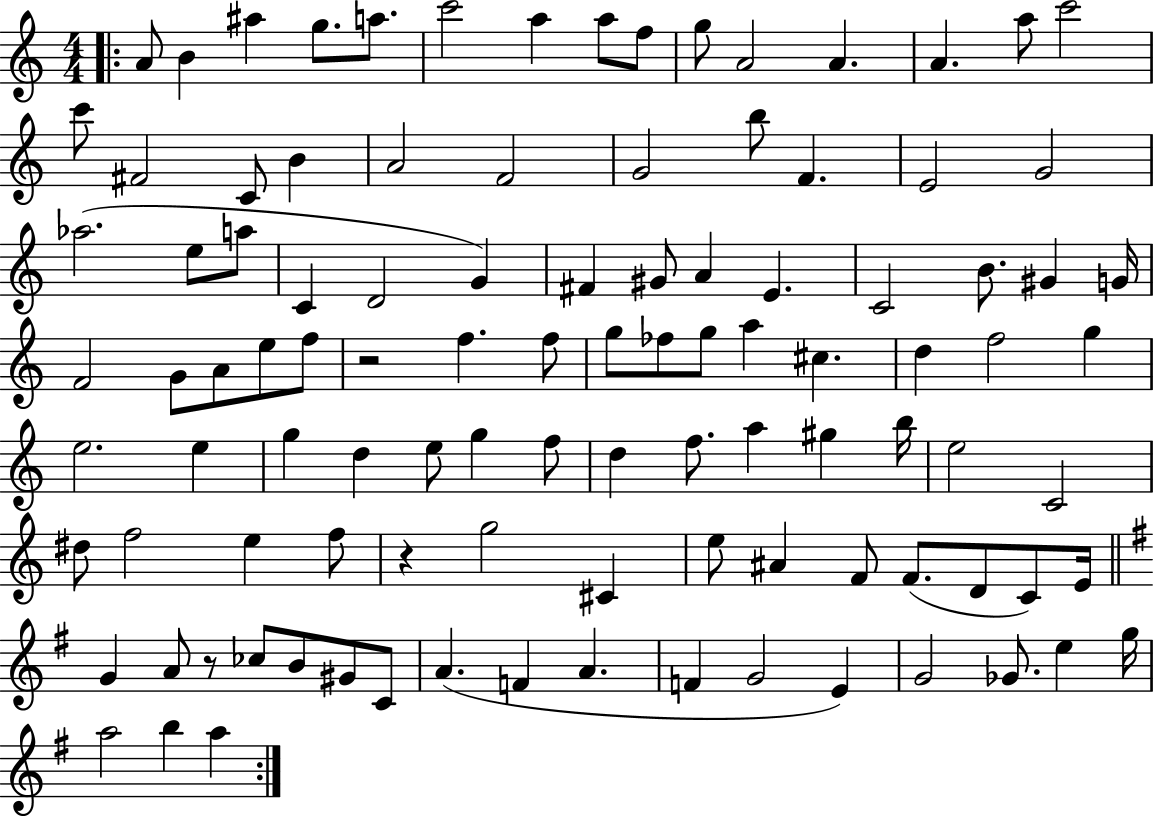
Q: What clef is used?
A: treble